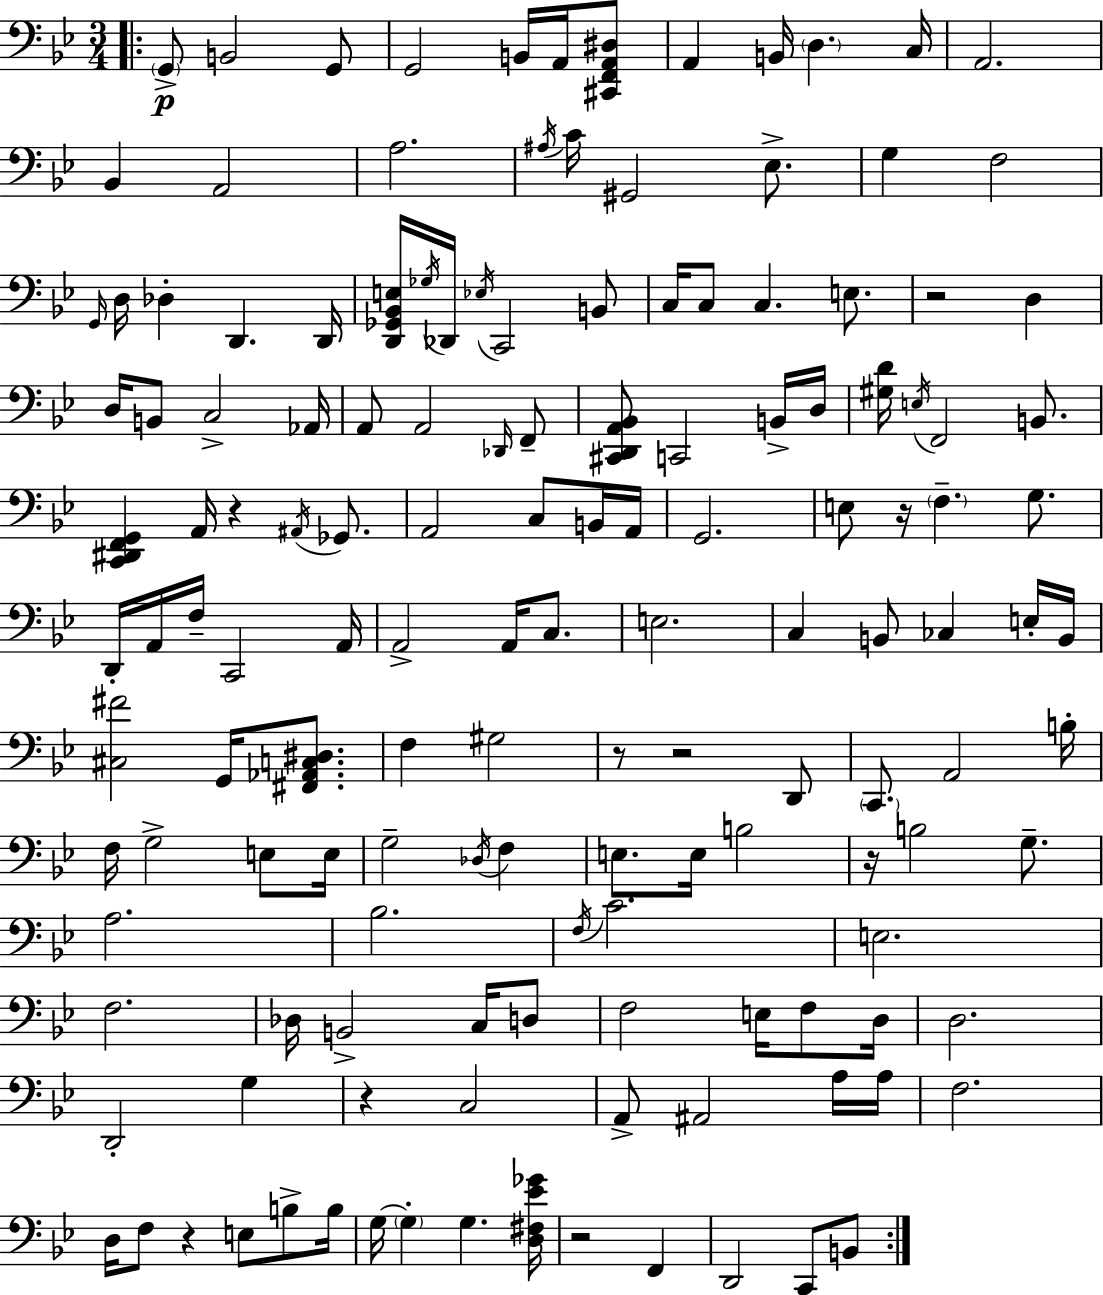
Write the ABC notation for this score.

X:1
T:
M:3/4
L:1/8
K:Bb clef=bass
|: !p!!accent!G,, =B,,4 G,, | G,,4 =B,,/2 A,,/2 [^C,,F,,A,,^D,] | A,,2 =B,,/2 D,3 C,/2 | A,,6 |
B,,2 A,,4 | A,6 | {/^A,/2} C/2 ^G,,4 !accent!E,3/2 | G,2 F,4 |
{G,,/2} D,/2 ._D,2 =D,,3 =D,,/2 | [D,,_G,,B,,=E,]/2 {/_G,/2} _D,,/2 {/_E,/2} C,,4 =B,, | C,/2 C, C,3 =E,3/2 | z4 D,2 |
D,/2 =B,, !accent!C,4 _A,,/2 | A,, A,,4 {_D,,/2} !tenuto!F,, | [^C,,D,,A,,B,,] =C,,4 !accent!=B,,/2 D,/2 | [^G,D]/2 {/=E,/2} F,,4 =B,,3/2 |
[C,,^D,,F,,G,,]2 A,,/2 z2 {/^A,,/2} _G,,3/2 | A,,4 C, =B,,/2 A,,/2 | G,,6 | =E, z/2 !tenuto!F,3 G,3/2 |
.D,,/2 A,,/2 !tenuto!F,/2 C,,4 A,,/2 | !accent!A,,4 A,,/2 C,3/2 | =E,6 | C,2 =B,, _C,2 .=E,/2 =B,,/2 |
[^C,^F]4 G,,/2 [^F,,_A,,=C,^D,]3/2 | F,2 ^G,4 | z z4 D,, | C,,3/2 A,,4 .=B,/2 |
F,/2 !accent!G,4 =E, =E,/2 | !tenuto!G,4 {/_D,/2} F,2 | =E,3/2 =E,/2 =B,4 | z/2 =B,4 !tenuto!G,3/2 |
A,6 | B,6 | {/F,/2} C6 | =E,6 |
F,6 | _D,/2 !accent!=B,,4 C,/2 =D, | F,4 =E,/2 F, D,/2 | D,6 |
.D,,4 G,2 | z2 C,4 | !accent!A,, ^A,,4 =A,/2 =A,/2 | F,6 |
D,/2 F, z2 =E, !accent!=B, =B,/2 | G,/2- .G,2 G,3 [D,^F,E_G]/2 | z4 F,,2 | D,,4 C,, =B,, :|